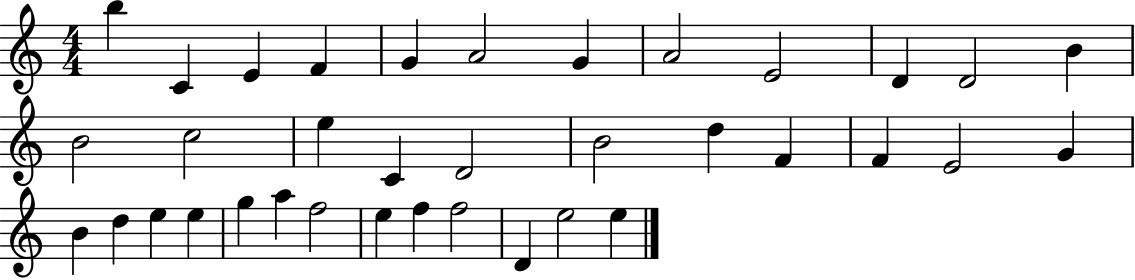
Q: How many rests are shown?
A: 0